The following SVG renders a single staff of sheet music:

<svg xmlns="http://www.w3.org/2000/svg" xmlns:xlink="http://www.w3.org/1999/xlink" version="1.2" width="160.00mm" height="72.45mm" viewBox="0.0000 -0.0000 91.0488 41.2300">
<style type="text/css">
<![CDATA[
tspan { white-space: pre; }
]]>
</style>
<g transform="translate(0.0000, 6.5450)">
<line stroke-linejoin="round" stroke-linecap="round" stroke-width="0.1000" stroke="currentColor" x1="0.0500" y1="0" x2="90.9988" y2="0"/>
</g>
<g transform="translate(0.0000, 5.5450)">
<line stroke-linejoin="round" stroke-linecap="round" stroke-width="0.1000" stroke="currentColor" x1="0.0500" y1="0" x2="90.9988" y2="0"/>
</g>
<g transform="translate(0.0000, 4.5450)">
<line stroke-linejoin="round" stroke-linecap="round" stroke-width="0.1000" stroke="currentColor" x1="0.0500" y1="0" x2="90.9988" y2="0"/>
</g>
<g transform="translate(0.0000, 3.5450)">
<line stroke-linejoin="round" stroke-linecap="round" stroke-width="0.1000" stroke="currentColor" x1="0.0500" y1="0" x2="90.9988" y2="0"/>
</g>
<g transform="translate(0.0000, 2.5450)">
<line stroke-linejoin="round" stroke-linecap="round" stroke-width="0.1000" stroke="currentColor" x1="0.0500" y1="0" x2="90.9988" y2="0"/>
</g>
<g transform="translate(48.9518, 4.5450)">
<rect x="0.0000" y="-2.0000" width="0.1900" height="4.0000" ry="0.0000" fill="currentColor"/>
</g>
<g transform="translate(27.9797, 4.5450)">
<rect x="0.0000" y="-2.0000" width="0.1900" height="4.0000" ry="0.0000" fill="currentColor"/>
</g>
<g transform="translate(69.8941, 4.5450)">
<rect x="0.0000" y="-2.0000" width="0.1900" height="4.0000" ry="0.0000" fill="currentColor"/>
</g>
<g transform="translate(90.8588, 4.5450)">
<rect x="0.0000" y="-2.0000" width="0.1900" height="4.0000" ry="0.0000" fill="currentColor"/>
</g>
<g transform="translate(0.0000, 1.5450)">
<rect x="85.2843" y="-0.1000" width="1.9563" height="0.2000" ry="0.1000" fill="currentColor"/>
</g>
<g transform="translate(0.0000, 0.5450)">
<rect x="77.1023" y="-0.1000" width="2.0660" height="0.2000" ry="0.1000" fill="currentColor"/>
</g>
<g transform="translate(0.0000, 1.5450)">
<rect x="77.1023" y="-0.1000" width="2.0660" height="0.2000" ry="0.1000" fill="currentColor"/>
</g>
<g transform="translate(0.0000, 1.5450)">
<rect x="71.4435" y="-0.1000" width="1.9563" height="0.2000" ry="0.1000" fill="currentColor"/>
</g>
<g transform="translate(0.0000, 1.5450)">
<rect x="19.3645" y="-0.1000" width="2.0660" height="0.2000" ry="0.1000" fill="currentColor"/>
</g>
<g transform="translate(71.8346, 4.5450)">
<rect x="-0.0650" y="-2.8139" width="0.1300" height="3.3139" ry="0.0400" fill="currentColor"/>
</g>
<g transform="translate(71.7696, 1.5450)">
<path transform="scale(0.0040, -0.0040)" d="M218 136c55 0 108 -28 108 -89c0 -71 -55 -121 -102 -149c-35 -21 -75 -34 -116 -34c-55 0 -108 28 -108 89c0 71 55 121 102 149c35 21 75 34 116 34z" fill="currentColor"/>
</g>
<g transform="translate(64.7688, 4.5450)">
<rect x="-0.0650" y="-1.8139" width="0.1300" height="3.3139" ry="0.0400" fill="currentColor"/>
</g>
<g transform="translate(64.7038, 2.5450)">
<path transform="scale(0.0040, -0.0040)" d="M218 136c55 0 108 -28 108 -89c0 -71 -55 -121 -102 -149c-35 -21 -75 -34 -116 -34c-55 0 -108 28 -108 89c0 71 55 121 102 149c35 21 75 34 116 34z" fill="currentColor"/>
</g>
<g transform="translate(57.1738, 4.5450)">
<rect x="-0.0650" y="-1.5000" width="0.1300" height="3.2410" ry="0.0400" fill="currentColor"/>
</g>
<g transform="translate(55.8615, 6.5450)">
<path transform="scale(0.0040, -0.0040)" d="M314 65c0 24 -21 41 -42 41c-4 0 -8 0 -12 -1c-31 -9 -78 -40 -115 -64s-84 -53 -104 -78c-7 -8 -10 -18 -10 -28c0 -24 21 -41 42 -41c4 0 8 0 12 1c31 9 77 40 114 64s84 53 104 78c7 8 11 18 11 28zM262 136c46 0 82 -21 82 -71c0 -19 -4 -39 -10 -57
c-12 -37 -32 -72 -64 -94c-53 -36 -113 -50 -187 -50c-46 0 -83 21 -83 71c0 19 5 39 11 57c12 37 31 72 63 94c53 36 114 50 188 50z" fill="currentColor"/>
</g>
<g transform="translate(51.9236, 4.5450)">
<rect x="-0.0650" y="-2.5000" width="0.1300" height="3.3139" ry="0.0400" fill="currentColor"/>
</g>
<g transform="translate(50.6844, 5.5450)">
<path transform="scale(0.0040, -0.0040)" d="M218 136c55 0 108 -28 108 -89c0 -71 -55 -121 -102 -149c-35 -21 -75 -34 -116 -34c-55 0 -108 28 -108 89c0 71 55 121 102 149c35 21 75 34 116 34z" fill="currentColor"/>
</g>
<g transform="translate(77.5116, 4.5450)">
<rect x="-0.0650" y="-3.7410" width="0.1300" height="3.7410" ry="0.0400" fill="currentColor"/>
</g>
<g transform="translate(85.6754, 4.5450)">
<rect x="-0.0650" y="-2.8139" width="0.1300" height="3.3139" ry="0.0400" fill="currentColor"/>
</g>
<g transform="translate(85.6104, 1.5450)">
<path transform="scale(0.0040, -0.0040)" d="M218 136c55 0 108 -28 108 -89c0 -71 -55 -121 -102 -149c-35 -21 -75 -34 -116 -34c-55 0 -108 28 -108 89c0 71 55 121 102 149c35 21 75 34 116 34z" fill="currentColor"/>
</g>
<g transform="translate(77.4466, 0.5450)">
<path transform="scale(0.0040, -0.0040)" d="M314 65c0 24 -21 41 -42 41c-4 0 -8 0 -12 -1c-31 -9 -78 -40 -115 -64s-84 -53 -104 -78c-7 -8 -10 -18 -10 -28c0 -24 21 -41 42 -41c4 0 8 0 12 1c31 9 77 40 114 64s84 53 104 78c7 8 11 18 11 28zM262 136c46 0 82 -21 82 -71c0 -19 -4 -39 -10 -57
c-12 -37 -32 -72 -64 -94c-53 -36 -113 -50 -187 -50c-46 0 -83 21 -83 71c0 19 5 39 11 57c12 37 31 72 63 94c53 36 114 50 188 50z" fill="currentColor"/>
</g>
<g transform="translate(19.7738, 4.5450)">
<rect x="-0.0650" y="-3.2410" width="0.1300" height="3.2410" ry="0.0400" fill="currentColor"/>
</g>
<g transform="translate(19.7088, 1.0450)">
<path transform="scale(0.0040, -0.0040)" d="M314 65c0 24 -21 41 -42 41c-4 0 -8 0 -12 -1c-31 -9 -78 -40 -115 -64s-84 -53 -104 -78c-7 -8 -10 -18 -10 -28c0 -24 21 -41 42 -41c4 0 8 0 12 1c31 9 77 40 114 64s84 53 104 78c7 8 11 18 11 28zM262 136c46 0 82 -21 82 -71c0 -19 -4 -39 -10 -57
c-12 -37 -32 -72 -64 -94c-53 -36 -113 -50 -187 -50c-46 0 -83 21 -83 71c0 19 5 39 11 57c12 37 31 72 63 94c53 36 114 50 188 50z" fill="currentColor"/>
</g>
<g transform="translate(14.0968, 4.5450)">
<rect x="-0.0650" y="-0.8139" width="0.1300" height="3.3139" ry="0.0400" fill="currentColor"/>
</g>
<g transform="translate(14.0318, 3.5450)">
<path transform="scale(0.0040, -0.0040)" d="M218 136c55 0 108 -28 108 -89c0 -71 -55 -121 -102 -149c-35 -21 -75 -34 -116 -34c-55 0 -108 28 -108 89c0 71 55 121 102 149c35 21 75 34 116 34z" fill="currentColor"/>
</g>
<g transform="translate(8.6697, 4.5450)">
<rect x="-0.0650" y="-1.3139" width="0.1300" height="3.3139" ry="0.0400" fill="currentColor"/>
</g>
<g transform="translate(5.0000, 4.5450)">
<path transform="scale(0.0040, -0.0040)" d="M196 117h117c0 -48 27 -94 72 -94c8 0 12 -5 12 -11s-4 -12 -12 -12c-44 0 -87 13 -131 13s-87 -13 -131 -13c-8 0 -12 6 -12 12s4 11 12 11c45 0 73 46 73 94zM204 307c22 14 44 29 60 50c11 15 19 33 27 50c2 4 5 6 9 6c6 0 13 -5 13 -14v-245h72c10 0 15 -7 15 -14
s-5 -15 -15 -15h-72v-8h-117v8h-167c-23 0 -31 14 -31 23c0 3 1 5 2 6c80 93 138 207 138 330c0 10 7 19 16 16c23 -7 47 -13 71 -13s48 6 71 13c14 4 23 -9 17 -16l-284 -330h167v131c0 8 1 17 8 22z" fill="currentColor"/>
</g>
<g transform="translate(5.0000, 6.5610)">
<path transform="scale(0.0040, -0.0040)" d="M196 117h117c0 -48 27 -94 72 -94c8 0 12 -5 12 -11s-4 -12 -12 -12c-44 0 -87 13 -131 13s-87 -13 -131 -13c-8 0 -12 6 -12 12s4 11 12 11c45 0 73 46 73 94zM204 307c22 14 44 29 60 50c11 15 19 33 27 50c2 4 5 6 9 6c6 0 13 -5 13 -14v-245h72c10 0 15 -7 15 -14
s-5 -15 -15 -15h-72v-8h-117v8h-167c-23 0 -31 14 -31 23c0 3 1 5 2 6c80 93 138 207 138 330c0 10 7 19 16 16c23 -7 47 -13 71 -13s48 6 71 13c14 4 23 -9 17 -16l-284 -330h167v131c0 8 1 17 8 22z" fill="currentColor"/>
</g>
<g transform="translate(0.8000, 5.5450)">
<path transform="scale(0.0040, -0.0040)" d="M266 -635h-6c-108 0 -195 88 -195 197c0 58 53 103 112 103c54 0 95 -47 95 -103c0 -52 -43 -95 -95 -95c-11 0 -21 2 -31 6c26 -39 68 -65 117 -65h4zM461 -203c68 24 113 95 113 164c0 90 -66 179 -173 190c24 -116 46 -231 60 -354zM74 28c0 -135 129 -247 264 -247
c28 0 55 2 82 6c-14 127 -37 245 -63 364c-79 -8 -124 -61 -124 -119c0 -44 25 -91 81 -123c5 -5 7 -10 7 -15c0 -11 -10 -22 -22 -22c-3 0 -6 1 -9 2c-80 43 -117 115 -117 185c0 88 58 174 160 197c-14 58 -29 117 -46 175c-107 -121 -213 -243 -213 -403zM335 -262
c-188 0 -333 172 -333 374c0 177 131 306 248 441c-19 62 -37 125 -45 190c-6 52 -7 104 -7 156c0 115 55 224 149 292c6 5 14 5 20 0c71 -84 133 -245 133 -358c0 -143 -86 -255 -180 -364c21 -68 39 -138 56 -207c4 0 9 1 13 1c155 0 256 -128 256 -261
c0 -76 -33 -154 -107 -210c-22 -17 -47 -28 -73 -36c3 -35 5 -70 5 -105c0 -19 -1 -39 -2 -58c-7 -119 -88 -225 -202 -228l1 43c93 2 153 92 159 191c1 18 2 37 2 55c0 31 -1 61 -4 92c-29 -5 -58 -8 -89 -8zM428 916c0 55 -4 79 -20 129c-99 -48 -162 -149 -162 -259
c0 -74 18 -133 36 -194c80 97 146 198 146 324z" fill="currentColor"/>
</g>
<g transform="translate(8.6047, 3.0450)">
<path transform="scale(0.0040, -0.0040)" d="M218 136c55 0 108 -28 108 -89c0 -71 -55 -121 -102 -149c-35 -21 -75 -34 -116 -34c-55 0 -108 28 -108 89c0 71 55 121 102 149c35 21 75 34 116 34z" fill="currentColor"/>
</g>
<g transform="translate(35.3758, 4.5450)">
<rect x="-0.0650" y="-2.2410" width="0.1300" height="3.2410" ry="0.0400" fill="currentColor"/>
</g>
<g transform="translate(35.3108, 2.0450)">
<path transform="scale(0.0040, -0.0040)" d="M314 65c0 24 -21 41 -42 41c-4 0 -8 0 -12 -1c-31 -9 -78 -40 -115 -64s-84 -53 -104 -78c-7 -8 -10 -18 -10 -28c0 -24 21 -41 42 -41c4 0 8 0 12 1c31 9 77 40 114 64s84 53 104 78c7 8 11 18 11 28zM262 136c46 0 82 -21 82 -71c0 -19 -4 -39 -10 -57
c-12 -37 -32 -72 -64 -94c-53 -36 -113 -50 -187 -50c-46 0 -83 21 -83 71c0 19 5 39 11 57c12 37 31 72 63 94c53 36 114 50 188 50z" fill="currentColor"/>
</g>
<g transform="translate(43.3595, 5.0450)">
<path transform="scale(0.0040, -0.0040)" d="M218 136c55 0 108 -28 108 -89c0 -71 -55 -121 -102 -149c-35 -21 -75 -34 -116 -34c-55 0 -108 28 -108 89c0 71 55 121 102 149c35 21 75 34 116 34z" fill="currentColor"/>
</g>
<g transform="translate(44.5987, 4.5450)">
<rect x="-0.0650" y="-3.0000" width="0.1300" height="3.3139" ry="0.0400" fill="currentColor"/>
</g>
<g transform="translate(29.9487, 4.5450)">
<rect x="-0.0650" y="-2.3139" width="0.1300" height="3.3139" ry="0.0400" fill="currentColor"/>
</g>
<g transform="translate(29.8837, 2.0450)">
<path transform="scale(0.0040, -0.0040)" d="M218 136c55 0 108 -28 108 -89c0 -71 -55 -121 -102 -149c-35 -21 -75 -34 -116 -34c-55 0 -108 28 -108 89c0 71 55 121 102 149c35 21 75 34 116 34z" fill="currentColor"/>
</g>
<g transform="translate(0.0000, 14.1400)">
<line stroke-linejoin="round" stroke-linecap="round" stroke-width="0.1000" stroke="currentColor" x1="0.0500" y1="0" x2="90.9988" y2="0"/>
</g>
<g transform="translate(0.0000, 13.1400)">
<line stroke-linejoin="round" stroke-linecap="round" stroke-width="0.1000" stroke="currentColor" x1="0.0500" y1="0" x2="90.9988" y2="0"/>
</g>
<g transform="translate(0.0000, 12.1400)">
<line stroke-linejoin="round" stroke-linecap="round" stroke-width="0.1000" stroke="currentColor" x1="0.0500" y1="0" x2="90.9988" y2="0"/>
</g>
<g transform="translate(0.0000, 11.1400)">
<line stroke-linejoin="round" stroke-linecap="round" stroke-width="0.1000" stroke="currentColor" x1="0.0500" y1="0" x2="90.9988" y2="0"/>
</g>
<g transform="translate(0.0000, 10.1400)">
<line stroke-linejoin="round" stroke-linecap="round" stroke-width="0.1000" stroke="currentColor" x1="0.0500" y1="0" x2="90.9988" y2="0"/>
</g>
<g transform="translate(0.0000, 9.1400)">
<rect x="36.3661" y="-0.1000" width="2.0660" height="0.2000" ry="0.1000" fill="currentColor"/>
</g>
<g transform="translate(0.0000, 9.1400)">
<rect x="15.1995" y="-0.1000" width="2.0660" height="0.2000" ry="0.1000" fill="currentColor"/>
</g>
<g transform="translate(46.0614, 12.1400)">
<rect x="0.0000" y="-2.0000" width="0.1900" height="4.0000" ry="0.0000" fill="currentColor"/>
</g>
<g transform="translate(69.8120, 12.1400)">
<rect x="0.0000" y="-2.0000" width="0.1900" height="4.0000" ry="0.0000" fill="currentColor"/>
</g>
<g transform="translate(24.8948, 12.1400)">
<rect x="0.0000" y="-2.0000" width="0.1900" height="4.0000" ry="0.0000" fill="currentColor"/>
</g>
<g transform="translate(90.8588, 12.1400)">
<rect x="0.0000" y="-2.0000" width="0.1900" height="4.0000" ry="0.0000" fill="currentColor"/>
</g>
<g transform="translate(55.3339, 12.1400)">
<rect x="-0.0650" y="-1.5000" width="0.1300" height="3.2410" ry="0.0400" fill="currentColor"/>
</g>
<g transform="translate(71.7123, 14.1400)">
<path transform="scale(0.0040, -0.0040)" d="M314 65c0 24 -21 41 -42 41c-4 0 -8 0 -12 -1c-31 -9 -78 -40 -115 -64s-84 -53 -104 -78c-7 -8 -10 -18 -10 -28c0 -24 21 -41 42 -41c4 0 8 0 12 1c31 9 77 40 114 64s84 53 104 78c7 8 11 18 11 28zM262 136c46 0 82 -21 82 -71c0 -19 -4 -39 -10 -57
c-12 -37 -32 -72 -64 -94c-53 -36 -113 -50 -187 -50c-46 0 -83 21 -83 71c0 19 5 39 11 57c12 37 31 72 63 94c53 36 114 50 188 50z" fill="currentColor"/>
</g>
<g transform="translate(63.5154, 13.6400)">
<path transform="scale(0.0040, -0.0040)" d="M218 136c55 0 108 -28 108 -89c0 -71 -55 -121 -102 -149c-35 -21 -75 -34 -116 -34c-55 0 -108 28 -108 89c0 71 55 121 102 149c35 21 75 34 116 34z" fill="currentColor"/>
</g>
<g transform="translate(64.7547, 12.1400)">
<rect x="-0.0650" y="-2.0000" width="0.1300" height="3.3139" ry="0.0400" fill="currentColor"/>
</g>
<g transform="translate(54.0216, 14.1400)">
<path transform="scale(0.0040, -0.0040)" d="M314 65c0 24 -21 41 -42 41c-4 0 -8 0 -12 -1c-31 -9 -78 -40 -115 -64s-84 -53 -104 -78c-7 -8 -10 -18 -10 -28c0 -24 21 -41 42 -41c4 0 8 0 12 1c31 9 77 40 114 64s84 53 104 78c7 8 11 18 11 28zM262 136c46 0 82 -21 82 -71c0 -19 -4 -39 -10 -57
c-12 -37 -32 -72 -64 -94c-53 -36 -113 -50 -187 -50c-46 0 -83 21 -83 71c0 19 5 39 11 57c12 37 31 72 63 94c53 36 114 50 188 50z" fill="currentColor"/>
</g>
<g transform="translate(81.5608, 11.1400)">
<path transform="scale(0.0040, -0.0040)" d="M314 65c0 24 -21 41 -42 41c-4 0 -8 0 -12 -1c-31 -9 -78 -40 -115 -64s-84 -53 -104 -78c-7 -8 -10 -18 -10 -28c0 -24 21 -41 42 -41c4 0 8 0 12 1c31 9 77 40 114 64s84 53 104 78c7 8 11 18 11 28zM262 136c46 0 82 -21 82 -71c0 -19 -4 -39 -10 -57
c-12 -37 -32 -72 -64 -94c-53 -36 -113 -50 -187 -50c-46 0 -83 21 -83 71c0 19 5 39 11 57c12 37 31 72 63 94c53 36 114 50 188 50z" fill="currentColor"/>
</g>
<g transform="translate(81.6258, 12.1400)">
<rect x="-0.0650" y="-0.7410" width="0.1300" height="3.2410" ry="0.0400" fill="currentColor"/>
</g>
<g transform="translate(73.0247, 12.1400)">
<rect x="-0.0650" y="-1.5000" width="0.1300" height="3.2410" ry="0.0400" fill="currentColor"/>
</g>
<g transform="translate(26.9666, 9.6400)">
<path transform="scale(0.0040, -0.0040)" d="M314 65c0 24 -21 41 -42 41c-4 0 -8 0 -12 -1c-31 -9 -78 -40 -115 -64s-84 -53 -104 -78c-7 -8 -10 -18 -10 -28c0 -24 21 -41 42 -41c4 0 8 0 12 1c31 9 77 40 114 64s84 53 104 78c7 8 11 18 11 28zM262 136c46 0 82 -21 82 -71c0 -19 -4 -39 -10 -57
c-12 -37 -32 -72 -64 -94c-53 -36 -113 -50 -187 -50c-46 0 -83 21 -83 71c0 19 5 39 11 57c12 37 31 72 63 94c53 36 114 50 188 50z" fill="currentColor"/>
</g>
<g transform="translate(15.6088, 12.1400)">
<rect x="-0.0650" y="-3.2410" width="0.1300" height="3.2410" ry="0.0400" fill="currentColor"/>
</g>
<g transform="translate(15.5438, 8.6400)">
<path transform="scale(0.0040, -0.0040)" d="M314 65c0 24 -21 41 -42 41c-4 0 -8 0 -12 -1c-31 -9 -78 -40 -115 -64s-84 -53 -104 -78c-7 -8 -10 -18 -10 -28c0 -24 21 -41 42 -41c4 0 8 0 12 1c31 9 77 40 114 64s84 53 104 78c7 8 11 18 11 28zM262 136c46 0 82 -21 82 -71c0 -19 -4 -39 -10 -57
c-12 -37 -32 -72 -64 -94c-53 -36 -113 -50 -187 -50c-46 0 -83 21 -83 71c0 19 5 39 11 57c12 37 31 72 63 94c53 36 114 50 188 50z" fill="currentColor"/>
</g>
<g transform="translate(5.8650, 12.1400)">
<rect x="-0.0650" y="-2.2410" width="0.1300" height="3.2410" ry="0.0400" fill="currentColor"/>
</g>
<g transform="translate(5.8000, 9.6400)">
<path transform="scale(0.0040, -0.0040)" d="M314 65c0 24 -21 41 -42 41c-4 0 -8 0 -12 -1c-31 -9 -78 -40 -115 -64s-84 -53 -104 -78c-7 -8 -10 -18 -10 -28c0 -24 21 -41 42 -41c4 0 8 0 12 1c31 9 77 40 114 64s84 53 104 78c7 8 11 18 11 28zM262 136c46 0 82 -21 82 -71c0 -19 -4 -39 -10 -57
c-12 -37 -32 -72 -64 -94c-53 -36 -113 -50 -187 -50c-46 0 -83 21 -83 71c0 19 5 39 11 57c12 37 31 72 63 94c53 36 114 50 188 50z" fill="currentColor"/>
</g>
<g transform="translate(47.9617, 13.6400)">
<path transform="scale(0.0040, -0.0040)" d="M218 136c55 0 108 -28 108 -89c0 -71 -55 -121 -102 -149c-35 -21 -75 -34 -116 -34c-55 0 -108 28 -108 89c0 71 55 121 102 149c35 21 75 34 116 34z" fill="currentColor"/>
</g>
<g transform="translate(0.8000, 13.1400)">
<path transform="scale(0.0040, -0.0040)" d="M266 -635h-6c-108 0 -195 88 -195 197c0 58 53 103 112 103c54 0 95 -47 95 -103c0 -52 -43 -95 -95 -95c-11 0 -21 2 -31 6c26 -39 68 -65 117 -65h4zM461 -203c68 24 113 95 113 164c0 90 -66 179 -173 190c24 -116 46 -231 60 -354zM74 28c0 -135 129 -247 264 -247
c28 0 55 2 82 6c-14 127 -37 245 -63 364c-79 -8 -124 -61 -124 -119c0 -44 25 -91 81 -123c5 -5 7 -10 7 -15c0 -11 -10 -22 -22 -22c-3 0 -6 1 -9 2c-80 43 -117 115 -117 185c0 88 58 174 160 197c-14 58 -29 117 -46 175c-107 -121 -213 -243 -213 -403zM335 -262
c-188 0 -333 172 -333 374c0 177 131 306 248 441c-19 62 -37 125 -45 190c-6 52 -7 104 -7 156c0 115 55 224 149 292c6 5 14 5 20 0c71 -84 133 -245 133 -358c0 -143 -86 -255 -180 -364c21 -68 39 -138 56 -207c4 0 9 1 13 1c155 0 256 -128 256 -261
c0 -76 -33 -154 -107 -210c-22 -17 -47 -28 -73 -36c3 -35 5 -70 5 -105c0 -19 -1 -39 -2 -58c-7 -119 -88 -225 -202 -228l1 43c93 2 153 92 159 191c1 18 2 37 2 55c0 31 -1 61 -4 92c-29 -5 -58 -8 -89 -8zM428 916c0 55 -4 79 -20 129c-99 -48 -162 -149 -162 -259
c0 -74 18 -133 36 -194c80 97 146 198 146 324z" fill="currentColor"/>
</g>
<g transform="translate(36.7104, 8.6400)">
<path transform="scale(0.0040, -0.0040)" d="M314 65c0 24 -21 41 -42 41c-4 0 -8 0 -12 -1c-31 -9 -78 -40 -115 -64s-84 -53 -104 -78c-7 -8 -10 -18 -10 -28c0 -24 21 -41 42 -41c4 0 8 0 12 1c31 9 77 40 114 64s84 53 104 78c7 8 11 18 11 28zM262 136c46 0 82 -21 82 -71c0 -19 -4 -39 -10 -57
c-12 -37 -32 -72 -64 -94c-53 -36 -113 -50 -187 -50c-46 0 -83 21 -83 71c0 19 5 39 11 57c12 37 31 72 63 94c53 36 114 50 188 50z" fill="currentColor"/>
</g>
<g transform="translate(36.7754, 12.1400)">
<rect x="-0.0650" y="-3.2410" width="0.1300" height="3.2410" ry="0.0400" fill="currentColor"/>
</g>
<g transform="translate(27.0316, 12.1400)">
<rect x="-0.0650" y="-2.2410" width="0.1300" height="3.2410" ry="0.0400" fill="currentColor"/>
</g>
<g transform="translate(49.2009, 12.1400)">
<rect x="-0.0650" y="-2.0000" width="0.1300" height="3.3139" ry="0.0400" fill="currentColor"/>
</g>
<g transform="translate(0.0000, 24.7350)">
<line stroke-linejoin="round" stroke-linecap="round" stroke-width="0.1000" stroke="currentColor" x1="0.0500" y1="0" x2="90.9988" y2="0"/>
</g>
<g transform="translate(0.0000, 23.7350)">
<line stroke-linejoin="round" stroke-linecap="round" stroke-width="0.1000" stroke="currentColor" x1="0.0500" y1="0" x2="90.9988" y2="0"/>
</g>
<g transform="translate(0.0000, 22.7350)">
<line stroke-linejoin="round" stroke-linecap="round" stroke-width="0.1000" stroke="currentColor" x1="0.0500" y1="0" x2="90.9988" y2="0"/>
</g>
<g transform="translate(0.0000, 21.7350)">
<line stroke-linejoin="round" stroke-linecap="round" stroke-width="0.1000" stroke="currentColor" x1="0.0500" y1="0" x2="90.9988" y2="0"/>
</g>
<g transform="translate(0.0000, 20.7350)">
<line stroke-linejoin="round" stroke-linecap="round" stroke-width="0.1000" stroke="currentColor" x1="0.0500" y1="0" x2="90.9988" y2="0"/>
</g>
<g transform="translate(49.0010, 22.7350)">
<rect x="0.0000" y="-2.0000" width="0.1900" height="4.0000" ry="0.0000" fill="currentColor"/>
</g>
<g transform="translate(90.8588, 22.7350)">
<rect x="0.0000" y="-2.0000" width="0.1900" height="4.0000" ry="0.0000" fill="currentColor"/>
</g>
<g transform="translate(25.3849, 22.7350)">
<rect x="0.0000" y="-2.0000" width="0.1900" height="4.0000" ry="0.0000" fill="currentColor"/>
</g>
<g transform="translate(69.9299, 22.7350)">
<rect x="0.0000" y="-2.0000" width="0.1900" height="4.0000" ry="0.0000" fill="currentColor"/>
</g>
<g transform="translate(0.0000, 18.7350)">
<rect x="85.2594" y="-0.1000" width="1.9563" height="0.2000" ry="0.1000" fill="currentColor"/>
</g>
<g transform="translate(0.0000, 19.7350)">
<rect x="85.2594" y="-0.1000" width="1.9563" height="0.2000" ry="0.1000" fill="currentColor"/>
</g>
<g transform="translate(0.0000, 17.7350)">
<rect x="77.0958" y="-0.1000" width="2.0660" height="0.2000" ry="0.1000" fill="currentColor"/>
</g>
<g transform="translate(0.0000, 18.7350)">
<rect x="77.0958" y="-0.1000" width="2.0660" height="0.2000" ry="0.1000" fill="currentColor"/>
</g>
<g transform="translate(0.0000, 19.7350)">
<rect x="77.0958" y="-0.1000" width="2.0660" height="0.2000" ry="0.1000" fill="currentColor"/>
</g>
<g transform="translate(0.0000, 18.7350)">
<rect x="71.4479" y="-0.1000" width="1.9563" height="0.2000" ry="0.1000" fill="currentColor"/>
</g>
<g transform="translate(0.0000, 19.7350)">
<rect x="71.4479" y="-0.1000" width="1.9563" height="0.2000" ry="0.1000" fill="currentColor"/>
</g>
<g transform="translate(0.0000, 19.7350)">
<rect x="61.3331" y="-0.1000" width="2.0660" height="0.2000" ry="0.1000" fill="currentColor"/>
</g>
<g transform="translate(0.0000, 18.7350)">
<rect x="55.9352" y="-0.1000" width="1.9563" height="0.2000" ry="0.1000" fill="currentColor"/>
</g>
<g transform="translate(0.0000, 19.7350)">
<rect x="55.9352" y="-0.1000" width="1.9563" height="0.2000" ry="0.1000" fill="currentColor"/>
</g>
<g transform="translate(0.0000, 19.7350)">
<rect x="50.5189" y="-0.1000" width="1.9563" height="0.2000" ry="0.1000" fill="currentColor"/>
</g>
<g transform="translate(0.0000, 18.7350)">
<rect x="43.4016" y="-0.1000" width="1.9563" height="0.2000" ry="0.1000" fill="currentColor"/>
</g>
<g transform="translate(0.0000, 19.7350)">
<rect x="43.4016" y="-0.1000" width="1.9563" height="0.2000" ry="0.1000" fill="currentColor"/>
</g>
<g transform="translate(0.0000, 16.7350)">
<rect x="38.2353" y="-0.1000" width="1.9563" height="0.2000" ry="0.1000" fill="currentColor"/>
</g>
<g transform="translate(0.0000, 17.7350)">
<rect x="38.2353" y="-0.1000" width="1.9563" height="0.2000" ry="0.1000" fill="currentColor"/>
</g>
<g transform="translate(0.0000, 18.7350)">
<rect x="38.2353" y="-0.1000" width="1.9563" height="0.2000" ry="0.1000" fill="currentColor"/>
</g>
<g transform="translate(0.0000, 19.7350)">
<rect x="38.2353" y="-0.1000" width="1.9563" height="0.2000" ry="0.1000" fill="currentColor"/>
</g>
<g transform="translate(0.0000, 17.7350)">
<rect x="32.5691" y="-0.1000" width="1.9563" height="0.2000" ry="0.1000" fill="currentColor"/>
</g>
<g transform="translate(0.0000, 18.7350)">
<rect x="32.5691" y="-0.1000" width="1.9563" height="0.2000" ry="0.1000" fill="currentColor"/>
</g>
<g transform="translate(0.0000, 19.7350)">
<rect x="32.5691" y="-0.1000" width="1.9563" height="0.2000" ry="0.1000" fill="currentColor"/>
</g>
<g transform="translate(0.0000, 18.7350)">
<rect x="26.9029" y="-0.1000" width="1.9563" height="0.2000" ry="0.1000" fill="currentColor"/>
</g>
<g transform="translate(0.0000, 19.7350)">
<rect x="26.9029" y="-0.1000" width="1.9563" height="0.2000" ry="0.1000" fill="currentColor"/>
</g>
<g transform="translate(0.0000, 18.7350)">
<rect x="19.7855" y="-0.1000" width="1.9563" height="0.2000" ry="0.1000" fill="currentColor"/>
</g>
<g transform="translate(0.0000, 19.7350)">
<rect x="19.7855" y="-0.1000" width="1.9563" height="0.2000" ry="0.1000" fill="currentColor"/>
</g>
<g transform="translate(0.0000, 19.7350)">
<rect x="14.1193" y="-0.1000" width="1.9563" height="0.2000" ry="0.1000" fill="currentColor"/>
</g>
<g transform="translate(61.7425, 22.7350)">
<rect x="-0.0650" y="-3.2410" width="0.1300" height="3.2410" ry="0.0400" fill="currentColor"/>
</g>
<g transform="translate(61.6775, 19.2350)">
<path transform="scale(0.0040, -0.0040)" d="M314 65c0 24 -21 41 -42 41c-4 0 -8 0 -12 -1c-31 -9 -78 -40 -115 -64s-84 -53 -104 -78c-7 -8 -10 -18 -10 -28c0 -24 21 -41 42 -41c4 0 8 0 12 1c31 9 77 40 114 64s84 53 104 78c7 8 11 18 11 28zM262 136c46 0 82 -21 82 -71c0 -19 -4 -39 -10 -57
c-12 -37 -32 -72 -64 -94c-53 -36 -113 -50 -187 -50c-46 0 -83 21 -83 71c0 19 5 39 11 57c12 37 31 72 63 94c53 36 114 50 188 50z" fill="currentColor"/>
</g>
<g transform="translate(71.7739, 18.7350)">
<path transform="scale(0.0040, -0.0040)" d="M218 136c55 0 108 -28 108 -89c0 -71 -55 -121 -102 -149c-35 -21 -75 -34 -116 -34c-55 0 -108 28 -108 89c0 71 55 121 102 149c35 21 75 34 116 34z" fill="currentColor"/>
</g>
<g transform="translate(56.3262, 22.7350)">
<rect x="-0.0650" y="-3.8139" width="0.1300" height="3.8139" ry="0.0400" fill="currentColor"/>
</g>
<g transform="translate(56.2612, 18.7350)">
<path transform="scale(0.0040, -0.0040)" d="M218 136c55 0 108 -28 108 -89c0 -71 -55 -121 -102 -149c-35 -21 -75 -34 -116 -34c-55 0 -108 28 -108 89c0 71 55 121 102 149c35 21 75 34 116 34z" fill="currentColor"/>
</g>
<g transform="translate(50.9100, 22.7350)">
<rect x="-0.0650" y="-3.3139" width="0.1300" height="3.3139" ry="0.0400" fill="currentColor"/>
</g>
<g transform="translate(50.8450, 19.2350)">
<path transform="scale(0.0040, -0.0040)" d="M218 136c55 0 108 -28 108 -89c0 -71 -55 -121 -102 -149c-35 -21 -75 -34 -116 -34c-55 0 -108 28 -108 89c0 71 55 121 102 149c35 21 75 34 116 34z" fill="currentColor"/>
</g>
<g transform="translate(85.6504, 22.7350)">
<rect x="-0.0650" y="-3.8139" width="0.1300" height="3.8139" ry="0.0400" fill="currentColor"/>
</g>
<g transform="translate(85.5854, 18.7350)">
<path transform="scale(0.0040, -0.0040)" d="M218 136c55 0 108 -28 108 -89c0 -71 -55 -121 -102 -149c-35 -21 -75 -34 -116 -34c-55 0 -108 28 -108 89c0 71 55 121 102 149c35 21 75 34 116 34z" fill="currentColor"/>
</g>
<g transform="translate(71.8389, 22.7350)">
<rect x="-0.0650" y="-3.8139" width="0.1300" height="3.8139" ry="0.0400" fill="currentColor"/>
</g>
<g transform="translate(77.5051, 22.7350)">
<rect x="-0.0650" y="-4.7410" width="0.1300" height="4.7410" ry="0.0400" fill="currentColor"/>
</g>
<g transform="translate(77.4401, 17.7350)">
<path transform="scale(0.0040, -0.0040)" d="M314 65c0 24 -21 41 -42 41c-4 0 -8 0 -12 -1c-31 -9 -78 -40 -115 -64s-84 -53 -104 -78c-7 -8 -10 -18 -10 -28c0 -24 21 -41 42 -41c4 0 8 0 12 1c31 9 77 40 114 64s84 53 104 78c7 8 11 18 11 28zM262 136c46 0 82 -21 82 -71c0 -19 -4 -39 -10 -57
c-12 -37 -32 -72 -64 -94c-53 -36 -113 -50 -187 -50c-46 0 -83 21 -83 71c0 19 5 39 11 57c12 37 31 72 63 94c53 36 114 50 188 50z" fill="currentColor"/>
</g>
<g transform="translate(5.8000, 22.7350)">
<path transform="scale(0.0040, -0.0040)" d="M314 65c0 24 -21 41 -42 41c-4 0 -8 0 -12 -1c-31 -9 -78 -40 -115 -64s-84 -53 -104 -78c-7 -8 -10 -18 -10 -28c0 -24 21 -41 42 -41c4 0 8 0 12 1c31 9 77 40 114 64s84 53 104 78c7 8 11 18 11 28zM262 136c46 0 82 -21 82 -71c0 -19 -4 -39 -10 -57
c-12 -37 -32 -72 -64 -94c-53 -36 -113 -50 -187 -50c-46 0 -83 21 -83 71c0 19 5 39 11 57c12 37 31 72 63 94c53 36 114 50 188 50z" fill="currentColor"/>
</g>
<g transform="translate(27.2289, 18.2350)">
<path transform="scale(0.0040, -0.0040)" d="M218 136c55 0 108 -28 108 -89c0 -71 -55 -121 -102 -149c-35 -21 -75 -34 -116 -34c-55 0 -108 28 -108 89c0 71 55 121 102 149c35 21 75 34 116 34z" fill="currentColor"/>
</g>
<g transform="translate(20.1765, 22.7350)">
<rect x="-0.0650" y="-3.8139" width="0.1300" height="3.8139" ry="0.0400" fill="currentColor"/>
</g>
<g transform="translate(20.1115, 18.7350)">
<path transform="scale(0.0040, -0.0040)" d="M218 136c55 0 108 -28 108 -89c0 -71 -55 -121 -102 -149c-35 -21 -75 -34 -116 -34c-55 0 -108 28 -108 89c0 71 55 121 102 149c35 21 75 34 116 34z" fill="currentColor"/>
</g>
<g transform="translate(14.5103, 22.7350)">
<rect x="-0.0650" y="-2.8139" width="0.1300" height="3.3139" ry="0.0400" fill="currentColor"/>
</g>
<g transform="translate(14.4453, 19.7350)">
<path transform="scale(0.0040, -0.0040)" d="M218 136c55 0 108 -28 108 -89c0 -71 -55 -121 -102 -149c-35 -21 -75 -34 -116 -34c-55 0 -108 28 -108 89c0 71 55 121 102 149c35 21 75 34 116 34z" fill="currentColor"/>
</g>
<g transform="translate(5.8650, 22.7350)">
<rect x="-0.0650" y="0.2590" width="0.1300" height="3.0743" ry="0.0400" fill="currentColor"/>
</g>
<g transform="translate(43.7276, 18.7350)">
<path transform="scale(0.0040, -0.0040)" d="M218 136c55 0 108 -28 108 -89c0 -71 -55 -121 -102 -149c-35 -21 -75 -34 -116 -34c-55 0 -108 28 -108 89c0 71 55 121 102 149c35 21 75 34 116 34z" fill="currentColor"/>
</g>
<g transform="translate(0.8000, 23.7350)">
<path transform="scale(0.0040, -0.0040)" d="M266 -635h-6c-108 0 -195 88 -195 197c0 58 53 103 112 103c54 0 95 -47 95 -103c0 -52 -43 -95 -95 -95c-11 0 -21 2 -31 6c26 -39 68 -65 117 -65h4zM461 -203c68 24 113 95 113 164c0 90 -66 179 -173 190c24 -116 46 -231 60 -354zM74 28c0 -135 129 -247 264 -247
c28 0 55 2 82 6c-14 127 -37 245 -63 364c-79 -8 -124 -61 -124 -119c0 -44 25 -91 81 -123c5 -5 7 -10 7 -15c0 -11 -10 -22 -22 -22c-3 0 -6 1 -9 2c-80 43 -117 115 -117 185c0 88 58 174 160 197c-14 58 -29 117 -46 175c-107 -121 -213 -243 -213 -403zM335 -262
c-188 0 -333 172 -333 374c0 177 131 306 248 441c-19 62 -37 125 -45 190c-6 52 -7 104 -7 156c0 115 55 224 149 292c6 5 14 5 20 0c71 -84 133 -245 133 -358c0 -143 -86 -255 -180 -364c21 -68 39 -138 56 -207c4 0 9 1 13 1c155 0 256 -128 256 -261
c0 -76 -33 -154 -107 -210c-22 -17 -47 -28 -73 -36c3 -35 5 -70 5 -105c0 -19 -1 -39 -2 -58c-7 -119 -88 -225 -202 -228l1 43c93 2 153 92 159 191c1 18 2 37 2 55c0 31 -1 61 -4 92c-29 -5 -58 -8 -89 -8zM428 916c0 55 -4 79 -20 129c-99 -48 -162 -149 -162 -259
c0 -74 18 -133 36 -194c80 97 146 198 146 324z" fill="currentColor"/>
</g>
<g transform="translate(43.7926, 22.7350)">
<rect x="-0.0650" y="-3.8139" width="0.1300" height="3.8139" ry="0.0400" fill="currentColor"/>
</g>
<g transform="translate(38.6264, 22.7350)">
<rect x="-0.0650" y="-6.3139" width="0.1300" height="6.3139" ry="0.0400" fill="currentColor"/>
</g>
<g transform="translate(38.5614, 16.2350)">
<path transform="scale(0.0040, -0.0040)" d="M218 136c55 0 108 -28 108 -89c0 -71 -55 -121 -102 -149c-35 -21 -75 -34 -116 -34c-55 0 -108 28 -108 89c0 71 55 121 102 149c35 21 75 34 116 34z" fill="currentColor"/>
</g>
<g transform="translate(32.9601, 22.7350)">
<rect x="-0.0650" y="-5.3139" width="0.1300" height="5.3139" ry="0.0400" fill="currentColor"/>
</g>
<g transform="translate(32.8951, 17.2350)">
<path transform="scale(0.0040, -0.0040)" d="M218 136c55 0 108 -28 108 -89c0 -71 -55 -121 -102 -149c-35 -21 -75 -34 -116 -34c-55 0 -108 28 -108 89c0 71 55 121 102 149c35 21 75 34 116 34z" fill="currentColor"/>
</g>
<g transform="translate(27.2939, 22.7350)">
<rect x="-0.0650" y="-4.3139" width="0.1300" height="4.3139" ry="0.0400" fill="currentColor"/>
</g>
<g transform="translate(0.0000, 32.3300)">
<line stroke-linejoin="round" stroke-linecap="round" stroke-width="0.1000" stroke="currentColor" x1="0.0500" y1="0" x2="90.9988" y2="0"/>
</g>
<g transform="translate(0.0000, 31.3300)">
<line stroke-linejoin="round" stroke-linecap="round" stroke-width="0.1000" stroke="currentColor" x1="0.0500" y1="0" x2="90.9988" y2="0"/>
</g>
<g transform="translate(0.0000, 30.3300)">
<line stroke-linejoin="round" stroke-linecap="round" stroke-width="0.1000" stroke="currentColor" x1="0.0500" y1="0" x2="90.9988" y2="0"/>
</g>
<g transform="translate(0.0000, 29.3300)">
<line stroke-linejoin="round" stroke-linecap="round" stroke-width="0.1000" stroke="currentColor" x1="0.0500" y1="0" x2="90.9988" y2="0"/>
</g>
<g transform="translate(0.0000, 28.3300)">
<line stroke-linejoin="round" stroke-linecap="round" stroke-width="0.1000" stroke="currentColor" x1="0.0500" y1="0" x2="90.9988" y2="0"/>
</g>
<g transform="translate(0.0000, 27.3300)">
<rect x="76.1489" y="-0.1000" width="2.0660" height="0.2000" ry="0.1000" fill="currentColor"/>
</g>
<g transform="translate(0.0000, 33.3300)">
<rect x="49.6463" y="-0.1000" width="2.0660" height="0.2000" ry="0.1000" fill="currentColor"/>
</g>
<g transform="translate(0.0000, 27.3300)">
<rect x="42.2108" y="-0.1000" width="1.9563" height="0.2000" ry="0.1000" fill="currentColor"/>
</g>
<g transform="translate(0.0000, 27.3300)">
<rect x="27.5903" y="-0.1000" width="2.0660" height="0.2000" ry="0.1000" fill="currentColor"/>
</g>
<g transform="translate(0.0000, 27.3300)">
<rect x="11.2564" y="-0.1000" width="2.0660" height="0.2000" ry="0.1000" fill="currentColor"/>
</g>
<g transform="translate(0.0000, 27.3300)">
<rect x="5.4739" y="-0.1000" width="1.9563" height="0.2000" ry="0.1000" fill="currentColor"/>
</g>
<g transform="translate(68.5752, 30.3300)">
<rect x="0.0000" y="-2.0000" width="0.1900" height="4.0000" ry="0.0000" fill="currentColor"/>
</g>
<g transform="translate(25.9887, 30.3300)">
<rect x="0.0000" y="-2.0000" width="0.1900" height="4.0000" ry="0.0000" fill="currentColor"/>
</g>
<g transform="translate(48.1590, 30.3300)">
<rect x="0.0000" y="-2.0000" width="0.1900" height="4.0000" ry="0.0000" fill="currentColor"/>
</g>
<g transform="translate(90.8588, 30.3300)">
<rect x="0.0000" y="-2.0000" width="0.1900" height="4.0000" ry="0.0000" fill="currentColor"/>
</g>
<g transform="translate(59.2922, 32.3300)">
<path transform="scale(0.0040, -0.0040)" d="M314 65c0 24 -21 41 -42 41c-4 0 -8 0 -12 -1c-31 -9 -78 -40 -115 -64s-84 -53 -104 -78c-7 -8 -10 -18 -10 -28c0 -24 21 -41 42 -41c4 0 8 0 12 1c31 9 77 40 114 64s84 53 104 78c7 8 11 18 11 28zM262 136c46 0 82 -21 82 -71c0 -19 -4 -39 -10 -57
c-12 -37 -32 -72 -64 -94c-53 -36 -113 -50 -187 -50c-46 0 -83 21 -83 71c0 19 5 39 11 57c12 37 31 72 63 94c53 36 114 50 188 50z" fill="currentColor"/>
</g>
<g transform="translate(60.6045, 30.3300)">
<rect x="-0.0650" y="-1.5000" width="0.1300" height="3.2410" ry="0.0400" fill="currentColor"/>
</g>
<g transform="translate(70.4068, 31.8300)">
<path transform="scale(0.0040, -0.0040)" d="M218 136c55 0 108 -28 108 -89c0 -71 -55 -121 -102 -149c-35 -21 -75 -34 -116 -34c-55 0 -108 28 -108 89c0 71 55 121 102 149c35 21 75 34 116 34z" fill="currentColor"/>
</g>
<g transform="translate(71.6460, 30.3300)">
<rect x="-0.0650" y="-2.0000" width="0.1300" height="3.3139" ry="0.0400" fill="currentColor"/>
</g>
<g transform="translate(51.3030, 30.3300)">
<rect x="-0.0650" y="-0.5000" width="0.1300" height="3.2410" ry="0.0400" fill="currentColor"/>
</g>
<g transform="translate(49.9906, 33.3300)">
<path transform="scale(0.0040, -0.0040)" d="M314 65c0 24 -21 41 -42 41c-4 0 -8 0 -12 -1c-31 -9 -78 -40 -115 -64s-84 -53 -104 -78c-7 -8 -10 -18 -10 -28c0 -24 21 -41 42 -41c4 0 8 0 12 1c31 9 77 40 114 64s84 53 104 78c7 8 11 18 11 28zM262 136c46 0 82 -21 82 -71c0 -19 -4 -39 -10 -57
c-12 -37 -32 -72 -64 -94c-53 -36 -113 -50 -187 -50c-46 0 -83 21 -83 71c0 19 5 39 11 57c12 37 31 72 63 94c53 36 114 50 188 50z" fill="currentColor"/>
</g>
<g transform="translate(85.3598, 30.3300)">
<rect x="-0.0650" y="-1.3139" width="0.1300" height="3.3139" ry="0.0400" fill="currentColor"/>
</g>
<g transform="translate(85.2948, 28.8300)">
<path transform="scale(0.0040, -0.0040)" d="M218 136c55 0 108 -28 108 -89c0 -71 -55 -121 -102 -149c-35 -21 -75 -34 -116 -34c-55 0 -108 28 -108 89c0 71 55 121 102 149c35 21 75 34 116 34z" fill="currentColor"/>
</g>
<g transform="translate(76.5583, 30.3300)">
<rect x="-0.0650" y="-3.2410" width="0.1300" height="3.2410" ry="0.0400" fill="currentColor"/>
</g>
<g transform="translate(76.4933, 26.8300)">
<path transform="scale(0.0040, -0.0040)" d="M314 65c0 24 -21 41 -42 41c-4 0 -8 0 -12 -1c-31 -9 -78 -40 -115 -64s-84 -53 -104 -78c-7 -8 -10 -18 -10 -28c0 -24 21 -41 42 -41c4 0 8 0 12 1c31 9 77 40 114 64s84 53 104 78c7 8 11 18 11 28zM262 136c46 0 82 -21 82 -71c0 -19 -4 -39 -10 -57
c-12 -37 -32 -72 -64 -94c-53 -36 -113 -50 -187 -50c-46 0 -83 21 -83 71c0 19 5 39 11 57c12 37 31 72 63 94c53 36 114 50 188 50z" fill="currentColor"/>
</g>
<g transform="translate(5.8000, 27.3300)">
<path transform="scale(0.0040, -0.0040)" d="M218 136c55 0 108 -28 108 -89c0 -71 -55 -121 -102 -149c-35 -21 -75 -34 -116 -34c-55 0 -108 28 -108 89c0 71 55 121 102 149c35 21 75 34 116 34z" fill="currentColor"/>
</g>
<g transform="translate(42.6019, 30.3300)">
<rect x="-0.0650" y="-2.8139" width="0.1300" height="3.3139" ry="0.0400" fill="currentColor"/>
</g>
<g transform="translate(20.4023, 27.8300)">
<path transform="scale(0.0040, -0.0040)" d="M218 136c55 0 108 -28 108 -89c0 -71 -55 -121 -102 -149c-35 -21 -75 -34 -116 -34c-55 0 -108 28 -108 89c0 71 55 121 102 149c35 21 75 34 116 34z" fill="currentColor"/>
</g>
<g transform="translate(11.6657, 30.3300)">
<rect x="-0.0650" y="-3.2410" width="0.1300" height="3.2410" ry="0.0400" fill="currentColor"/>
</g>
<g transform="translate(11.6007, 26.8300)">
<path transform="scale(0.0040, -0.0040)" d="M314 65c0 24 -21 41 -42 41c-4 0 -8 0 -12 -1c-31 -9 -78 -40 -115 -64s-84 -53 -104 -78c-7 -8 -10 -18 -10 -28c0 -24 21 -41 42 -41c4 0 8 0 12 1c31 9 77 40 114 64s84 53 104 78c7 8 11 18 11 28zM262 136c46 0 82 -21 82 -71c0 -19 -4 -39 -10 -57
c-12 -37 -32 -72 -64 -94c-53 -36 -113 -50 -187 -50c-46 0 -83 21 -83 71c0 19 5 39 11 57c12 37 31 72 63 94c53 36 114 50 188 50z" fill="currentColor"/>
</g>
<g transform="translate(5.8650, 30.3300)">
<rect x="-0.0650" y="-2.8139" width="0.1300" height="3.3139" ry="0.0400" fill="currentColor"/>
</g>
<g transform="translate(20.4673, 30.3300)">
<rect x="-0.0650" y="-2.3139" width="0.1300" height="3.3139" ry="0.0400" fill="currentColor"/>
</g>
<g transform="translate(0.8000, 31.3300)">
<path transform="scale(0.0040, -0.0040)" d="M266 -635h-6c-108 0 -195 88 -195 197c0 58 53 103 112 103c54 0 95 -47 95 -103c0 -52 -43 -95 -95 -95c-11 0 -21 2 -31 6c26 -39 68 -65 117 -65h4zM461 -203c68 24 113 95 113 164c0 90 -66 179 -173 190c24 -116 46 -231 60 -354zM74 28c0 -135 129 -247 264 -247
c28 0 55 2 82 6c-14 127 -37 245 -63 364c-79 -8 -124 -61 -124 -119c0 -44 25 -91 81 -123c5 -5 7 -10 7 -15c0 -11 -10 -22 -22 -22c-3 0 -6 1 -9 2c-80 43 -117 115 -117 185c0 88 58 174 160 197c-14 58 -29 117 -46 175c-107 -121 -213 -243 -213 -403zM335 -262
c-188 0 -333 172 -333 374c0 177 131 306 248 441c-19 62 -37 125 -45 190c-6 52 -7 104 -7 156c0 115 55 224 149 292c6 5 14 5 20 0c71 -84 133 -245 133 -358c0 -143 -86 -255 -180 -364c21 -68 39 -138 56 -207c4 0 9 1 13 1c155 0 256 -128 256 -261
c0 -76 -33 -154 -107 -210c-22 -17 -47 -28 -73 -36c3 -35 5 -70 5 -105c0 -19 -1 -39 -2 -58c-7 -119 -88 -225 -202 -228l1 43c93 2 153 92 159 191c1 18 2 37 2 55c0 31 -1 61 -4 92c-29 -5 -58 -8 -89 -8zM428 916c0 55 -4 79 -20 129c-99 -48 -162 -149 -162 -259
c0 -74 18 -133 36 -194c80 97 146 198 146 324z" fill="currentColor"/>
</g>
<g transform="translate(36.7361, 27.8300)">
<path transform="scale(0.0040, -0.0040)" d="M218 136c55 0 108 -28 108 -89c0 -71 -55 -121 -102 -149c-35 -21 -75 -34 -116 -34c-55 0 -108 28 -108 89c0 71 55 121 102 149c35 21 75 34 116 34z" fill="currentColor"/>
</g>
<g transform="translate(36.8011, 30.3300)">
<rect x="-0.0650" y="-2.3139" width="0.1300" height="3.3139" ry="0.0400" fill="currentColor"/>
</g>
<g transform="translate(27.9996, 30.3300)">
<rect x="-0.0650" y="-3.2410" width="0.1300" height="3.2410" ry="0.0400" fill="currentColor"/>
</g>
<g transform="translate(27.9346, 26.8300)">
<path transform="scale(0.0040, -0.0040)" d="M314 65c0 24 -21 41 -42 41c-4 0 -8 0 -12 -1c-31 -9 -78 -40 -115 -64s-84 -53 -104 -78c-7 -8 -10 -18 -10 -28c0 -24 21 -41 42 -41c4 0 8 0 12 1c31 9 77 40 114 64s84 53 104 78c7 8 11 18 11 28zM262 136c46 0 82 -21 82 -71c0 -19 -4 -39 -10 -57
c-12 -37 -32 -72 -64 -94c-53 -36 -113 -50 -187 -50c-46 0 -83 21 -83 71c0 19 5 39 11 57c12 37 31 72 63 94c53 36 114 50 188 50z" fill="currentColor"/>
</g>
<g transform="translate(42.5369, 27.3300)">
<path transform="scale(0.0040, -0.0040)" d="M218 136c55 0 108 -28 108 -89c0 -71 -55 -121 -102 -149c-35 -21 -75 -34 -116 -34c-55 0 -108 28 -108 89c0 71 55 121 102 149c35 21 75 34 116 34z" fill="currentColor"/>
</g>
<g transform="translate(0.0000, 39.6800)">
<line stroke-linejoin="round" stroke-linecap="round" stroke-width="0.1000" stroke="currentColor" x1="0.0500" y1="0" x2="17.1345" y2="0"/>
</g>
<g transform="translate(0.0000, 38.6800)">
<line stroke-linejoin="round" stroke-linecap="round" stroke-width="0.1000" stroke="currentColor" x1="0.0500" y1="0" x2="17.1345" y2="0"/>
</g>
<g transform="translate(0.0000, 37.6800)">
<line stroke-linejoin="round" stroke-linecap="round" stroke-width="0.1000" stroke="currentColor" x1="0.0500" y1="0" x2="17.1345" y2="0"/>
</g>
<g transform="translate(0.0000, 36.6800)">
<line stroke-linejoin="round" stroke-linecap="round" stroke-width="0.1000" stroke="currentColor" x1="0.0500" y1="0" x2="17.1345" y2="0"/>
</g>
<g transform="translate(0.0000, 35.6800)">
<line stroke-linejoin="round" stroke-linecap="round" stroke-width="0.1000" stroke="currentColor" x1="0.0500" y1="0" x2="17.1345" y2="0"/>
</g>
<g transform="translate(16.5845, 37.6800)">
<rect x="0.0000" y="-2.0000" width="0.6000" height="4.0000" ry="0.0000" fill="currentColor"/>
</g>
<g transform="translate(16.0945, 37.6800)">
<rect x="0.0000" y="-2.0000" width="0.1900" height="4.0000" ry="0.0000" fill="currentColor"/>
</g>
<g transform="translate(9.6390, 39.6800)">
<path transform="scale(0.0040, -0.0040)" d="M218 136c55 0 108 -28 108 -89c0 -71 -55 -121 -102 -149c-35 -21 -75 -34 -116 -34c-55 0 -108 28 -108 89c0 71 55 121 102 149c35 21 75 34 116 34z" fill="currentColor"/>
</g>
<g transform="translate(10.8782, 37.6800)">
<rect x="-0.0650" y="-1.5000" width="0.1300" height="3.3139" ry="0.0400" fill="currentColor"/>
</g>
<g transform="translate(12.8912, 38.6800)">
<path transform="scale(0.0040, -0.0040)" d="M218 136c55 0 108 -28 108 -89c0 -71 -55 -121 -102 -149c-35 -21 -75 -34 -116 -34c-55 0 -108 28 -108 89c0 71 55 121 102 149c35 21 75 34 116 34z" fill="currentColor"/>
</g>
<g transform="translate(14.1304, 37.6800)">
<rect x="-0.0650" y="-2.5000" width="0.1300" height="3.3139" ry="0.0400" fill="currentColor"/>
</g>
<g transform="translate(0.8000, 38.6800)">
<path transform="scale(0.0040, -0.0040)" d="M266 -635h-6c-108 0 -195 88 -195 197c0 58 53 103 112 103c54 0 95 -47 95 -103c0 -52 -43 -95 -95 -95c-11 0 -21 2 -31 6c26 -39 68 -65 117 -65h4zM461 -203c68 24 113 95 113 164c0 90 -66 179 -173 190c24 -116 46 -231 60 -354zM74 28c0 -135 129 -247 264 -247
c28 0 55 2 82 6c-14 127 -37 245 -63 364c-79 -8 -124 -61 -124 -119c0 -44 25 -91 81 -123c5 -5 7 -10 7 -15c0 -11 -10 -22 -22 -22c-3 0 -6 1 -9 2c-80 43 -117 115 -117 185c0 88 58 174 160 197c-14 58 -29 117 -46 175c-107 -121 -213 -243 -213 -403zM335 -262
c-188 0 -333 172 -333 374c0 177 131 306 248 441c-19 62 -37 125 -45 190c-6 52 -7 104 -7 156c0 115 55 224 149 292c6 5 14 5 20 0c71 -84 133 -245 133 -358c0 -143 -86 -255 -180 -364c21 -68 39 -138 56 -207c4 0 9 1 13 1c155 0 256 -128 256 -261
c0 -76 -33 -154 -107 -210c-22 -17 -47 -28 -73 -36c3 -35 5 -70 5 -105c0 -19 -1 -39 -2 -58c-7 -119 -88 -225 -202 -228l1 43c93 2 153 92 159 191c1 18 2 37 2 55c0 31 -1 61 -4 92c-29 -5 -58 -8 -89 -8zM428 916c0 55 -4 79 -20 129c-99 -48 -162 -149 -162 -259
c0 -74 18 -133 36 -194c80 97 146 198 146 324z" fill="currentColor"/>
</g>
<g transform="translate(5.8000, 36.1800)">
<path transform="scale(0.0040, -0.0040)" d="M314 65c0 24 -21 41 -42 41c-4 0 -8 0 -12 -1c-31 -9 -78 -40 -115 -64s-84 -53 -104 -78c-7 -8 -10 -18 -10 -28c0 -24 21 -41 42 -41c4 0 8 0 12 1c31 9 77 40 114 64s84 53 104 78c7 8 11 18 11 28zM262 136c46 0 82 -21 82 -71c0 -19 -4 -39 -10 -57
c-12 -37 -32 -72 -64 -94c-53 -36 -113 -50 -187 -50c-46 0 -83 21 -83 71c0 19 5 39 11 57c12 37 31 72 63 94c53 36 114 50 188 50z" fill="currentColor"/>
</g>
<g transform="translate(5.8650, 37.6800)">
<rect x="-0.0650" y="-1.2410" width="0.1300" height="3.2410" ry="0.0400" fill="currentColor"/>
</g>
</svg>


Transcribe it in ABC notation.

X:1
T:
M:4/4
L:1/8
K:C
e2 d2 b4 | g2 g4 A2 | G2 E4 f2 | a2 c'4 a2 |
g4 b4 | g4 b4 | F2 E4 F2 | E4 d4 |
B4 a2 c'2 | d'2 f'2 a'2 c'2 | b2 c'2 b4 | c'2 e'4 c'2 |
a2 b4 g2 | b4 g2 a2 | C4 E4 | F2 b4 e2 |
e4 E2 G2 |]